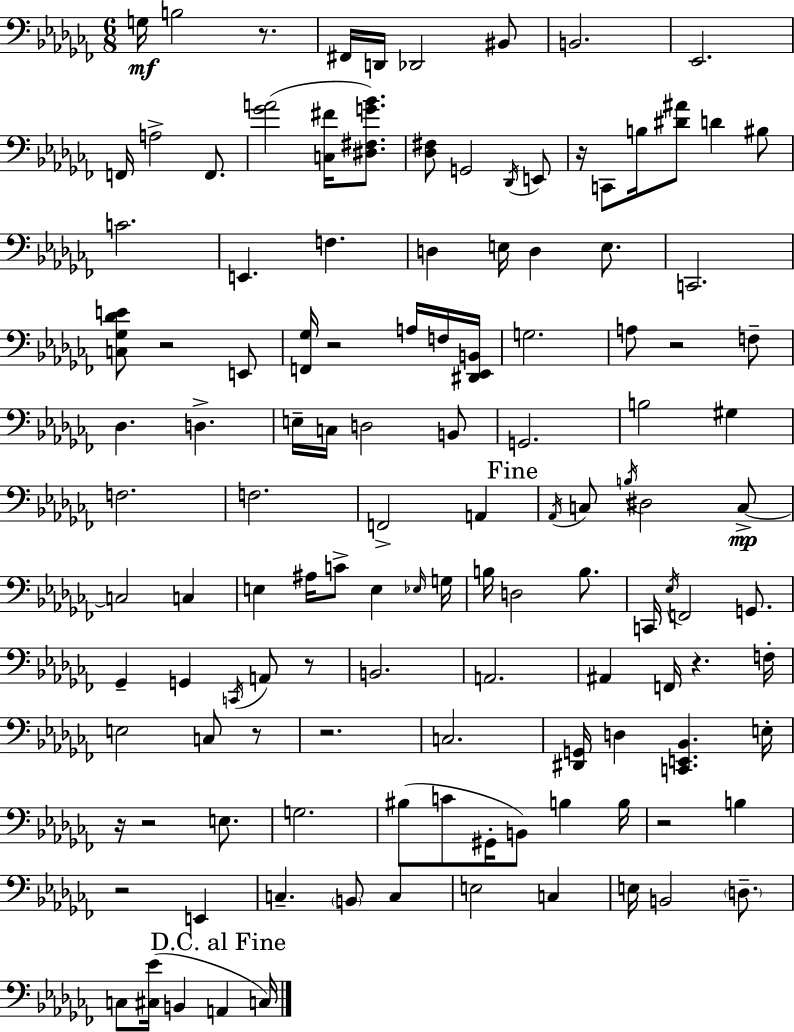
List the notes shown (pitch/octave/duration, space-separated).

G3/s B3/h R/e. F#2/s D2/s Db2/h B#2/e B2/h. Eb2/h. F2/s A3/h F2/e. [Gb4,A4]/h [C3,F#4]/s [D#3,F#3,G4,Bb4]/e. [Db3,F#3]/e G2/h {Db2/s} E2/e R/s C2/e B3/s [D#4,A#4]/e D4/q B#3/e C4/h. E2/q. F3/q. D3/q E3/s D3/q E3/e. C2/h. [C3,Gb3,Db4,E4]/e R/h E2/e [F2,Gb3]/s R/h A3/s F3/s [D#2,Eb2,B2]/s G3/h. A3/e R/h F3/e Db3/q. D3/q. E3/s C3/s D3/h B2/e G2/h. B3/h G#3/q F3/h. F3/h. F2/h A2/q {Ab2/s} C3/e {B3/s} D#3/h C3/e C3/h C3/q E3/q A#3/s C4/e E3/q {Eb3/s} G3/s B3/s D3/h B3/e. C2/s {Eb3/s} F2/h G2/e. Gb2/q G2/q {C2/s} A2/e R/e B2/h. A2/h. A#2/q F2/s R/q. F3/s E3/h C3/e R/e R/h. C3/h. [D#2,G2]/s D3/q [C2,E2,Bb2]/q. E3/s R/s R/h E3/e. G3/h. B#3/e C4/e G#2/s B2/e B3/q B3/s R/h B3/q R/h E2/q C3/q. B2/e C3/q E3/h C3/q E3/s B2/h D3/e. C3/e [C#3,Eb4]/s B2/q A2/q C3/s